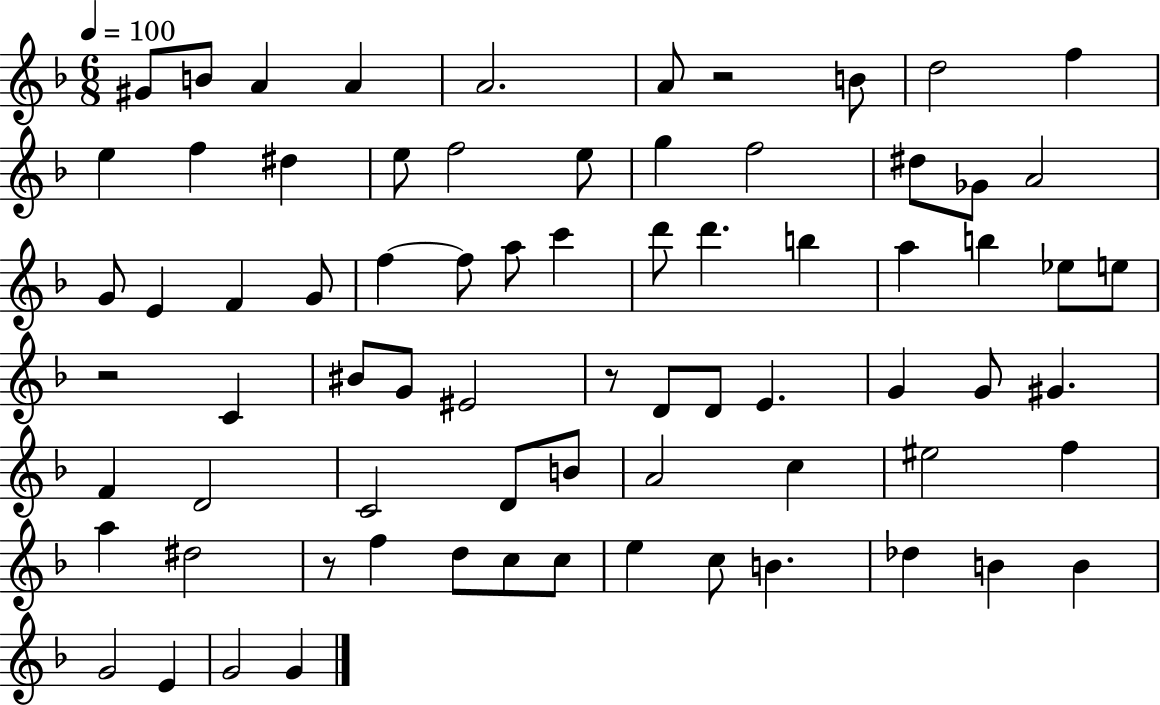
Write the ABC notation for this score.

X:1
T:
M:6/8
L:1/8
Q:1/4=100
K:F
^G =B A2 A2 | A6 | A z4 =B | d4 f2 |
e2 f2 ^d2 | e f4 e | g2 f4 | ^d _G A4 |
G E2 F2 G | f2- f a c'2 | d' d'3 =b2 | a2 =b2 _e =e |
z4 C2 | ^B G ^E4 | z D D E3 | G2 G ^G3 |
F2 D4 | C4 D =B | A4 c2 | ^e4 f2 |
a2 ^d4 | z f2 d c c | e2 c =B3 | _d2 =B2 =B2 |
G4 E2 | G4 G2 |]